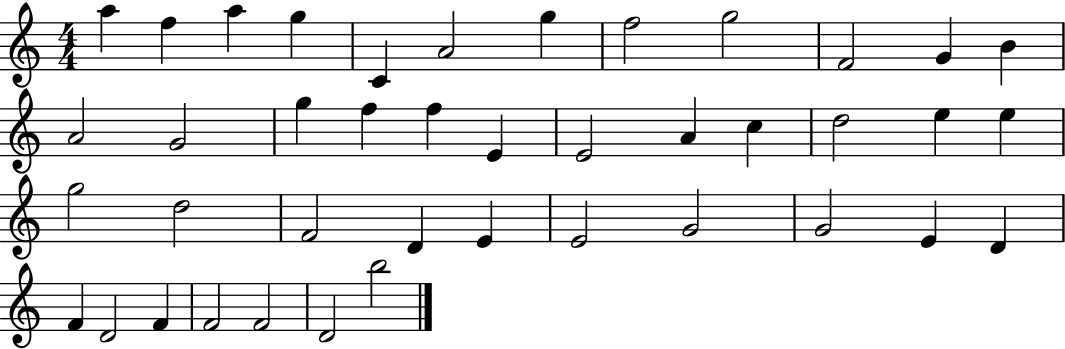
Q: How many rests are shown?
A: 0